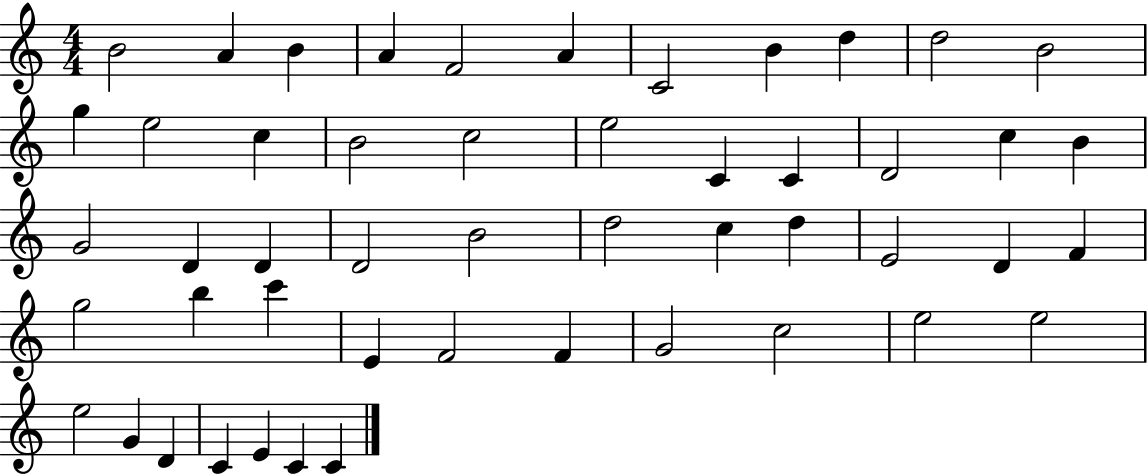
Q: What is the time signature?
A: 4/4